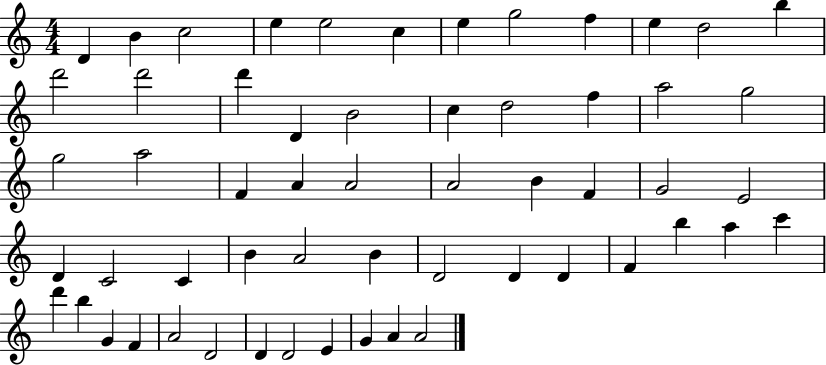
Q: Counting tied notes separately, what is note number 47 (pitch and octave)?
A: B5